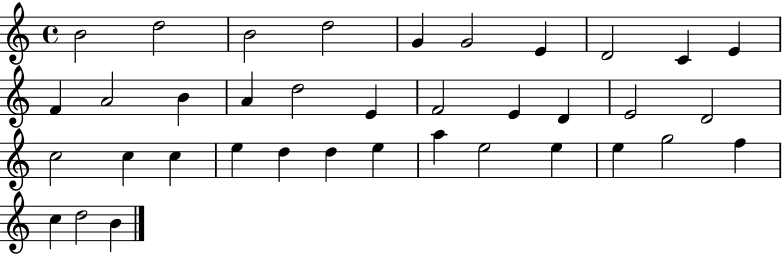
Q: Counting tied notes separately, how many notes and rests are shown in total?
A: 37